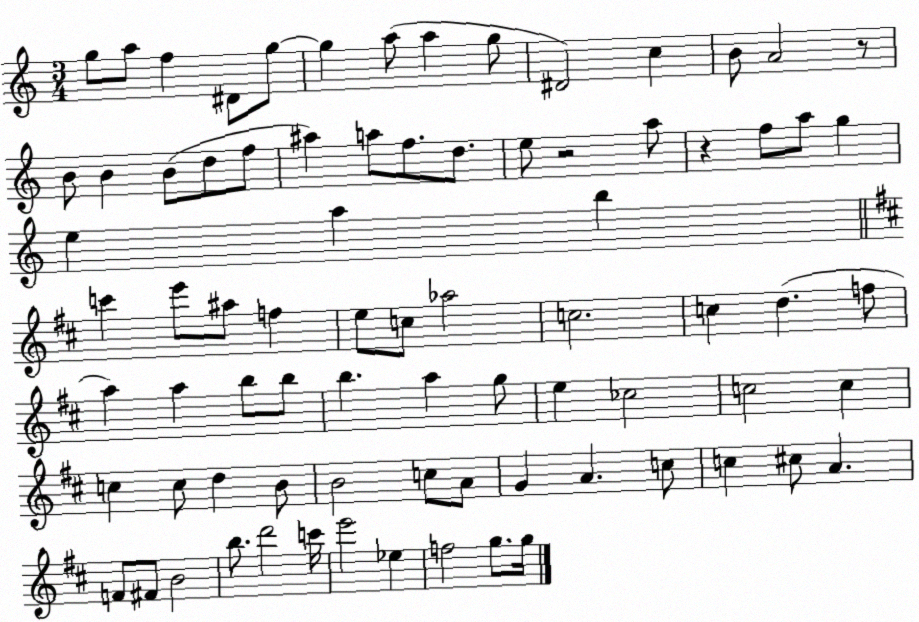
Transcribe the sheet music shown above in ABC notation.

X:1
T:
M:3/4
L:1/8
K:C
g a f2 ^D g- | g2 (a a2 g | ^D4) c2 | B A4 z |
B B2 (B d f | ^a2) =a f3/2 d3/2 | e z4 a | z2 f a g2 |
e2 a2 b2 ||
K:Bm
=c'2 e' ^a =f2 | e =c _a4 | =c6 | =c2 (d3 =f |
a2) a2 b b | b3 a2 g | e2 _c4 | =c4 =c2 |
=c2 =c d2 B | B4 =c A | G2 A3 =c | =c2 ^c A3 |
=F ^F B4 | b3/2 d'4 =c'/2 | e'4 _e2 | =f4 g3/2 g/2 |]